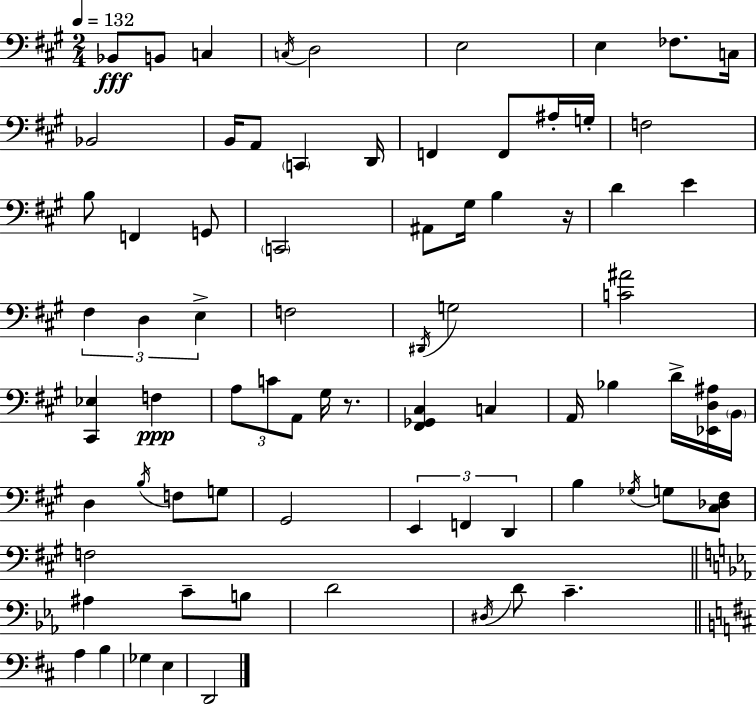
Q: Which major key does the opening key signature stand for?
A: A major